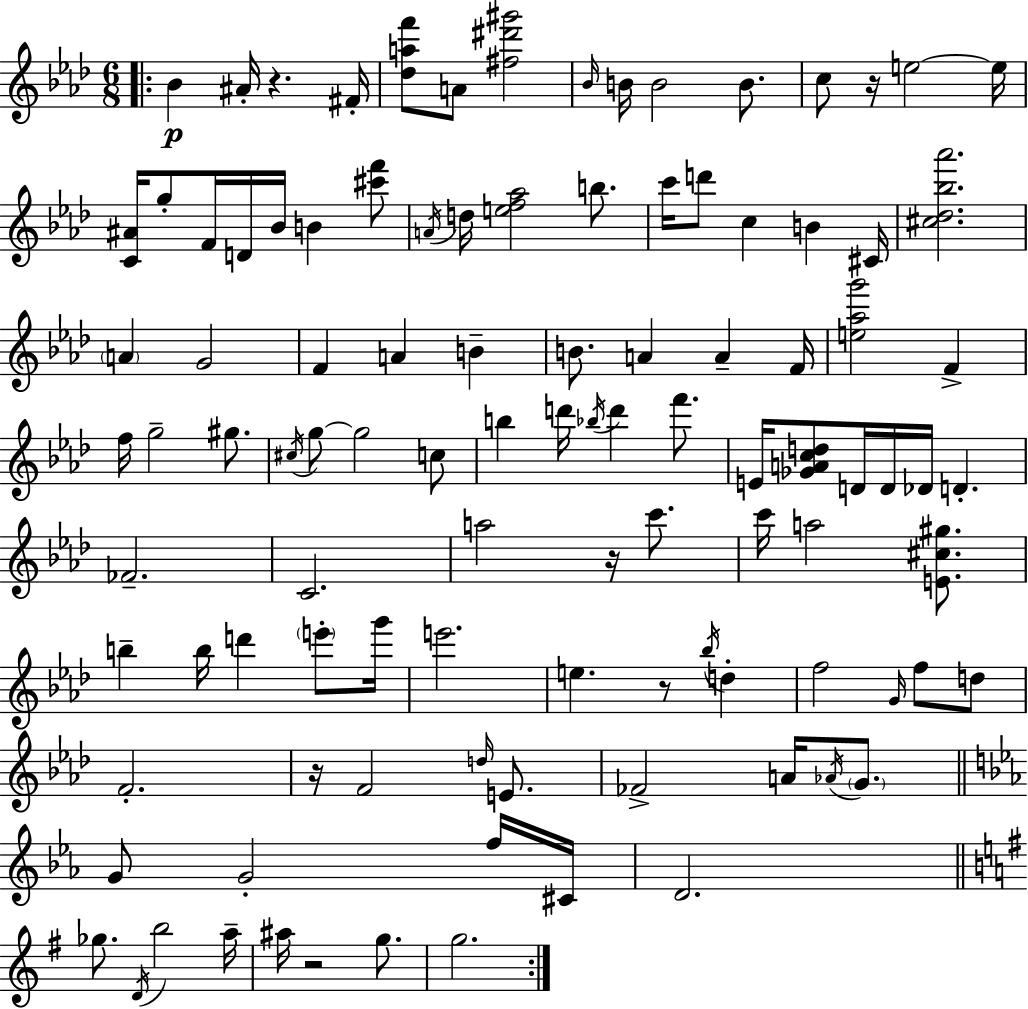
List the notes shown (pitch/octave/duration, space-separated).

Bb4/q A#4/s R/q. F#4/s [Db5,A5,F6]/e A4/e [F#5,D#6,G#6]/h {Bb4/s} B4/s B4/h B4/e. C5/e R/s E5/h E5/s [C4,A#4]/s G5/e F4/s D4/s Bb4/s B4/q [C#6,F6]/e {A4/s} D5/s [E5,F5,Ab5]/h B5/e. C6/s D6/e C5/q B4/q C#4/s [C#5,Db5,Bb5,Ab6]/h. A4/q G4/h F4/q A4/q B4/q B4/e. A4/q A4/q F4/s [E5,Ab5,G6]/h F4/q F5/s G5/h G#5/e. {C#5/s} G5/e G5/h C5/e B5/q D6/s {Bb5/s} D6/q F6/e. E4/s [Gb4,A4,C5,D5]/e D4/s D4/s Db4/s D4/q. Fb4/h. C4/h. A5/h R/s C6/e. C6/s A5/h [E4,C#5,G#5]/e. B5/q B5/s D6/q E6/e G6/s E6/h. E5/q. R/e {Bb5/s} D5/q F5/h {G4/s} F5/e D5/e F4/h. R/s F4/h {D5/s} E4/e. Fb4/h A4/s {Ab4/s} G4/e. G4/e G4/h F5/s C#4/s D4/h. Gb5/e. {D4/s} B5/h A5/s A#5/s R/h G5/e. G5/h.